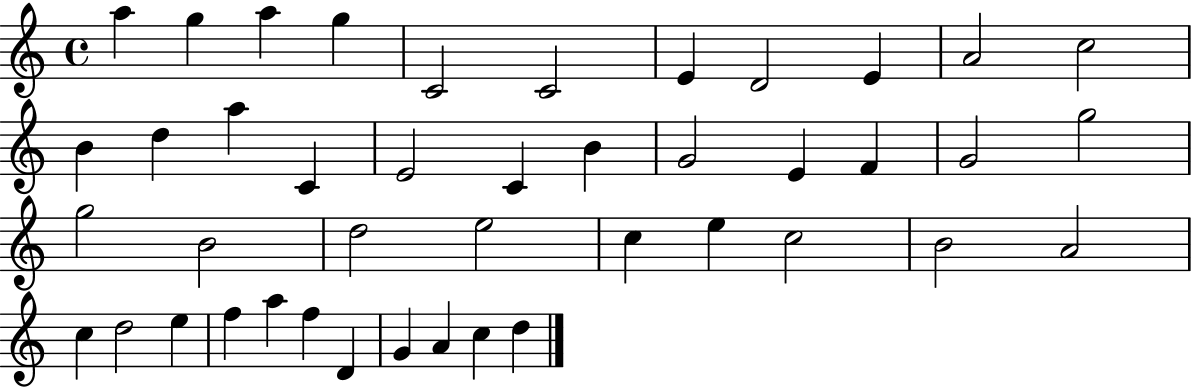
X:1
T:
M:C
L:1/8
K:C
a2 g2 a2 g2 | C4 C4 | E2 D4 E2 | A4 c4 |
B2 d2 a2 C2 | E4 C2 B2 | G4 E2 F2 | G4 g4 |
g4 B4 | d4 e4 | c2 e2 c4 | B4 A4 |
c2 d4 e2 | f2 a2 f2 D2 | G2 A2 c2 d2 |]